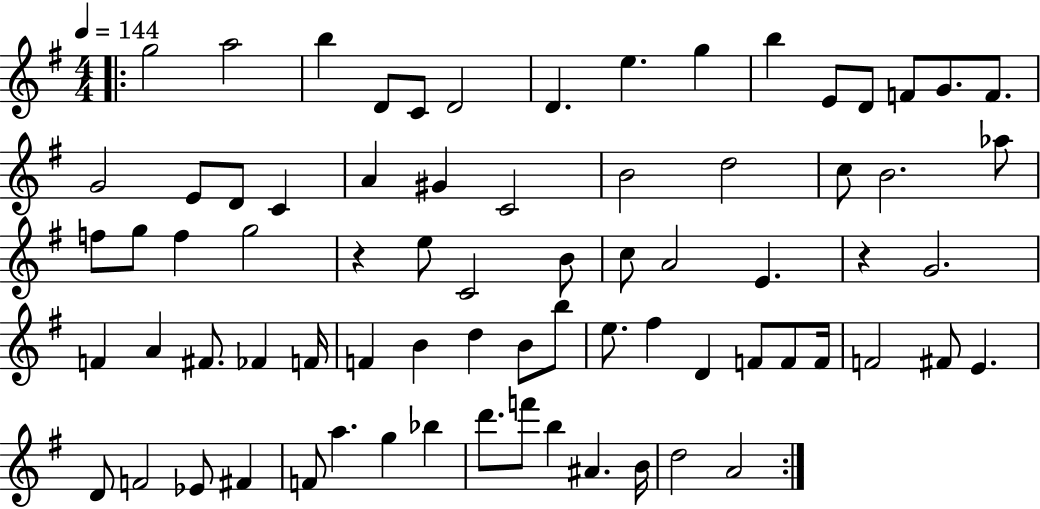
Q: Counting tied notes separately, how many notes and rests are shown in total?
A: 74